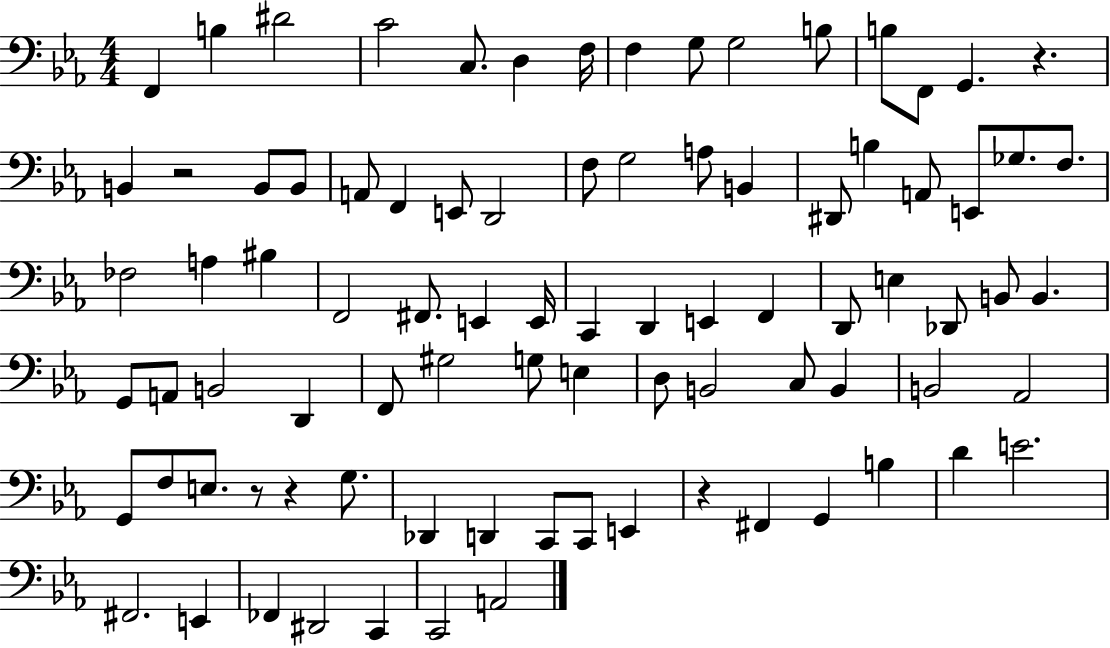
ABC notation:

X:1
T:
M:4/4
L:1/8
K:Eb clef=bass
F,,2 =B,2 ^D4 | C4 C,3/2 D,2 F,/2 | F,2 G, G,4 =B, | =B, F,, G,,3 z3 |
=B,,2 z4 =B,, =B,, | =A,, F,,2 =E,, D,,4 | F, G,4 =A, =B,,2 | ^D,, =B,2 =A,, =E,, _G,3/2 F,3/2 |
_F,4 =A,2 ^B,2 | F,,4 ^F,,3/2 =E,,2 =E,,/2 | C,,2 D,,2 =E,,2 F,,2 | D,, =E,2 _D,, =B,, =B,,3 |
G,, =A,, =B,,4 D,,2 | F,, ^G,4 =G, =E,2 | D, =B,,4 C, =B,,2 | =B,,4 A,,4 |
G,, F, =E,3/2 z z2 G,3/2 | _D,,2 =D,,2 C,, C,, =E,,2 | z2 ^F,,2 G,,2 =B,2 | D2 =E6 |
^F,,6 =E,,2 | _F,,2 ^D,,4 C,,2 | C,,4 =A,,4 |]